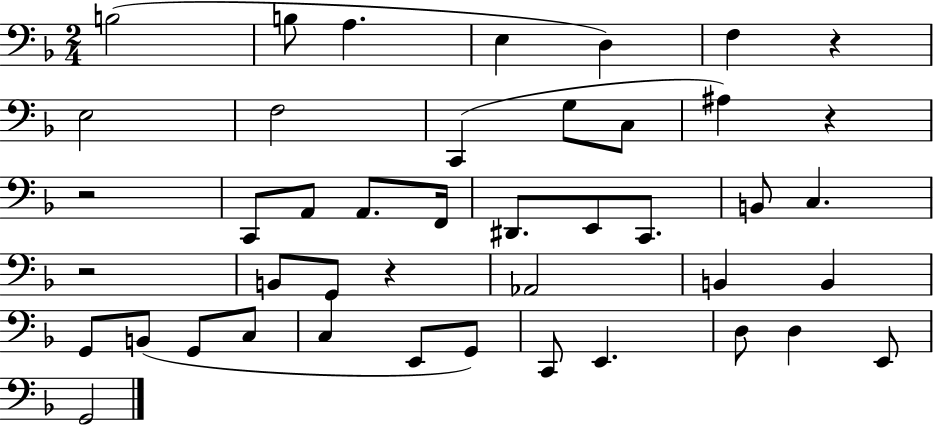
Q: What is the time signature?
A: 2/4